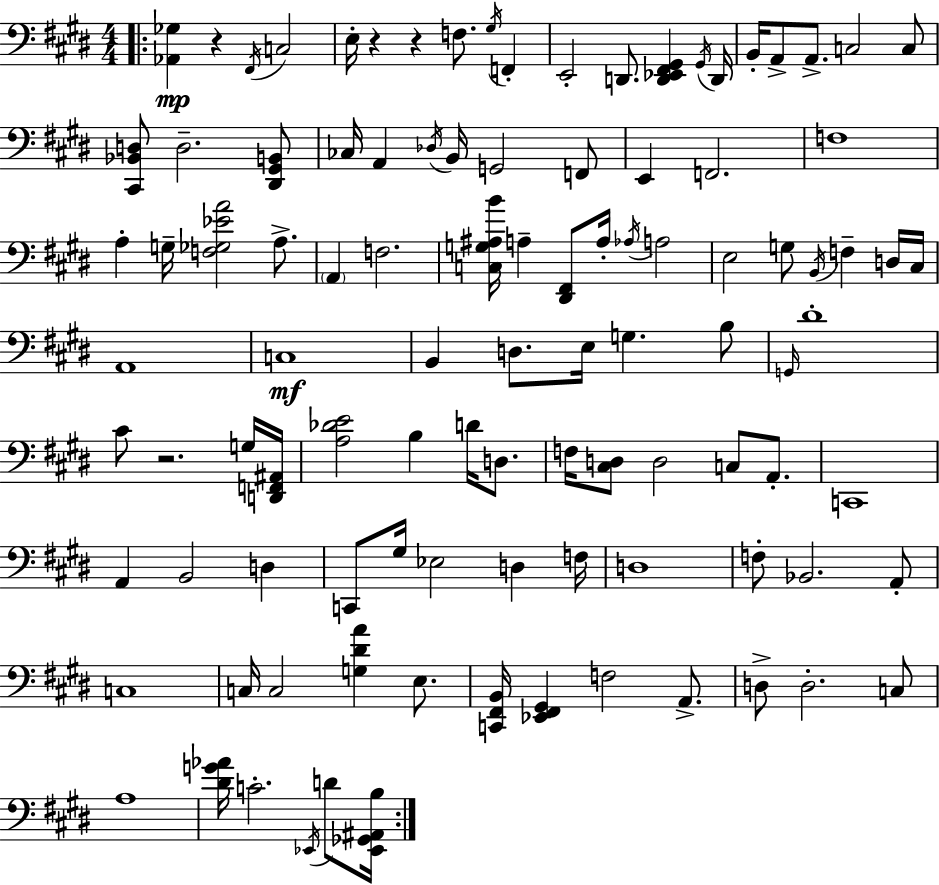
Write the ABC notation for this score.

X:1
T:
M:4/4
L:1/8
K:E clef=bass
|: !mp![_A,,_G,]2 z2 {/F,,/2} =C,4 | .E,/2 z2 z2 =F,3/2 {/G,/2} .=F,,2 | .E,,4 =D,,3/2 [=D,,_E,,F,,G,,]2 {/G,,/2} =D,,/2 | .B,,/2 !accent!A,, !accent!A,,3/2 =C,4 =C, |
[C,,_B,,=D,] !tenuto!=D,6 [^D,,G,,=B,,] | _C,/2 A,,2 {/_D,/2} B,,/2 =G,,4 =F,, | E,,2 =F,,6 | =F,8 |
.A,2 !tenuto!=G,/2 [=F,_G,_EA]4 !accent!A,3/2 | A,,2 =F,6 | [=C,=G,^A,B]/2 !tenuto!=A,2 [D,,F,,] .=A,/2 {/_A,/2} =A,4 | E,4 =G, {/B,,/2} !tenuto!=F,2 =D,/2 C,/2 |
A,,8 | !mf!=C,8 | B,,2 =D,3/2 E,/2 =G,3 B, | {=G,,/2} .D8 |
C z6 =G,/2 [=D,,=F,,^A,,]/2 | [A,_DE]4 B,2 =D/2 =D,3/2 | =F,/2 [C,=D,] =D,4 =C, .A,,3/2 | =C,,8 |
A,,2 B,,4 =D,2 | =C,, G,/2 _E,4 =D,2 =F,/2 | =D,8 | .=F, _B,,6 .A,, |
=C,8 | =C,/2 =C,4 [=G,DA]2 E,3/2 | [=C,,F,,B,,]/2 [_E,,F,,G,,]2 =F,4 !accent!A,,3/2 | !accent!=D, .=D,6 =C, |
A,8 | [D=G_A]/2 .=C6 {/_E,,/2} =D [_E,,_G,,^A,,B,]/2 :|